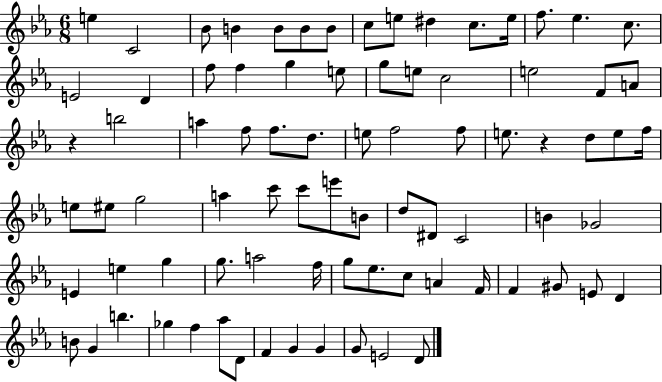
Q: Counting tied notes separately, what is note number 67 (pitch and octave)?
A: D4